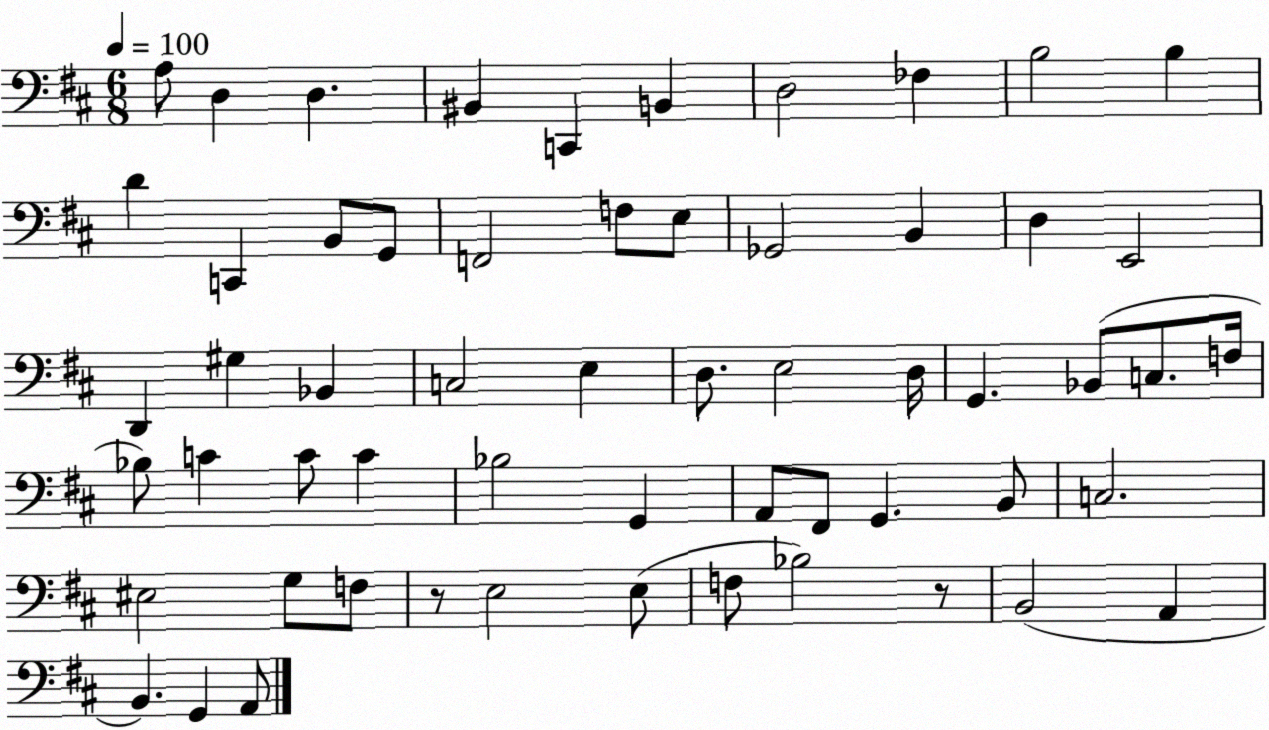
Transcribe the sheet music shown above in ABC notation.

X:1
T:
M:6/8
L:1/8
Q:1/4=100
K:D clef=bass
A, D,2 D,3 | ^B,,2 =C,,2 =B,,2 | D,4 _F,2 | B,4 B,2 |
D2 =C,,2 B,, G,, | =F,,4 =F, E, | _G,,4 B,,2 | D,2 E,,4 |
D,,2 ^G,2 _B,,2 | =C,4 E,2 | D,3/2 E,4 D,/2 | G,,3 (_B,, =C,3/2 =F,/2 |
_B,) =C2 =C =C2 | _B,4 G,,2 | A,, F,, G,,3 B,, | =C,6 |
^E,4 G, =F, | z E,4 (E, | =F, _B,4) z | (B,,4 A,,2 |
B,,3) G,,2 A,, |]